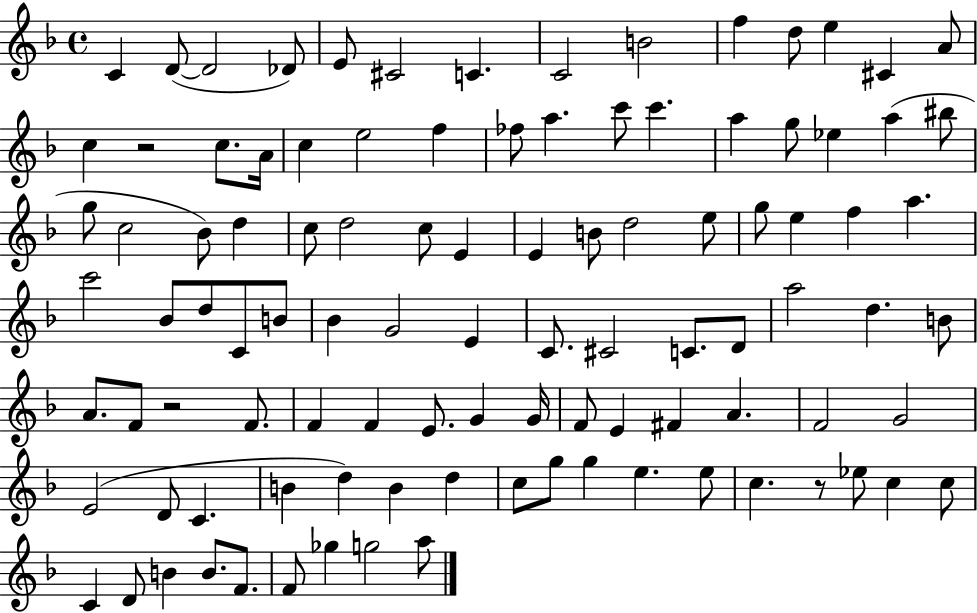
C4/q D4/e D4/h Db4/e E4/e C#4/h C4/q. C4/h B4/h F5/q D5/e E5/q C#4/q A4/e C5/q R/h C5/e. A4/s C5/q E5/h F5/q Fb5/e A5/q. C6/e C6/q. A5/q G5/e Eb5/q A5/q B#5/e G5/e C5/h Bb4/e D5/q C5/e D5/h C5/e E4/q E4/q B4/e D5/h E5/e G5/e E5/q F5/q A5/q. C6/h Bb4/e D5/e C4/e B4/e Bb4/q G4/h E4/q C4/e. C#4/h C4/e. D4/e A5/h D5/q. B4/e A4/e. F4/e R/h F4/e. F4/q F4/q E4/e. G4/q G4/s F4/e E4/q F#4/q A4/q. F4/h G4/h E4/h D4/e C4/q. B4/q D5/q B4/q D5/q C5/e G5/e G5/q E5/q. E5/e C5/q. R/e Eb5/e C5/q C5/e C4/q D4/e B4/q B4/e. F4/e. F4/e Gb5/q G5/h A5/e